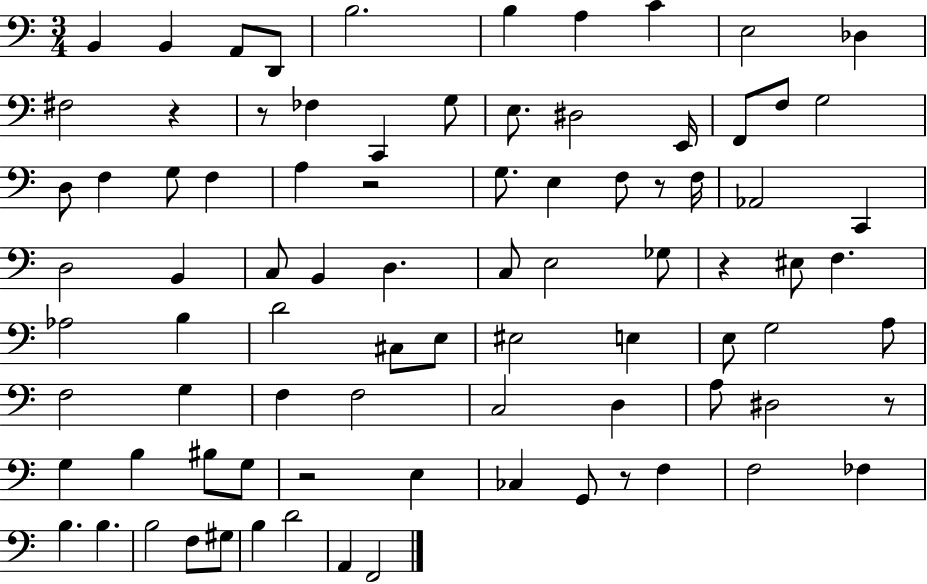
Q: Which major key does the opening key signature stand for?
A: C major